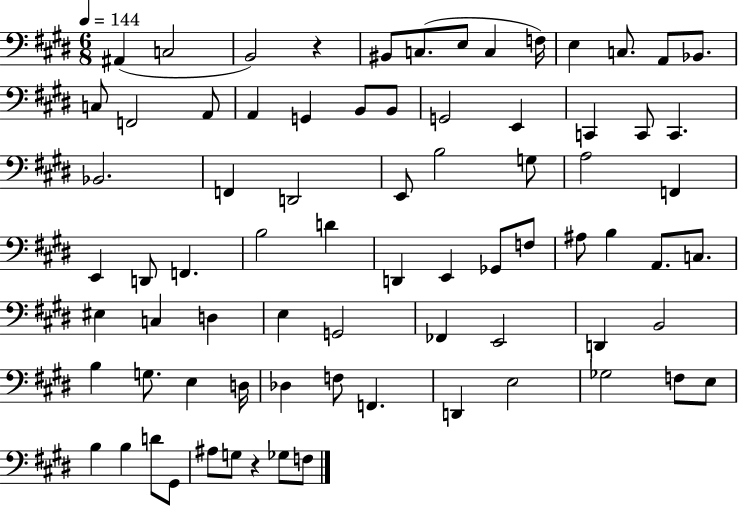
A#2/q C3/h B2/h R/q B#2/e C3/e. E3/e C3/q F3/s E3/q C3/e. A2/e Bb2/e. C3/e F2/h A2/e A2/q G2/q B2/e B2/e G2/h E2/q C2/q C2/e C2/q. Bb2/h. F2/q D2/h E2/e B3/h G3/e A3/h F2/q E2/q D2/e F2/q. B3/h D4/q D2/q E2/q Gb2/e F3/e A#3/e B3/q A2/e. C3/e. E#3/q C3/q D3/q E3/q G2/h Fb2/q E2/h D2/q B2/h B3/q G3/e. E3/q D3/s Db3/q F3/e F2/q. D2/q E3/h Gb3/h F3/e E3/e B3/q B3/q D4/e G#2/e A#3/e G3/e R/q Gb3/e F3/e